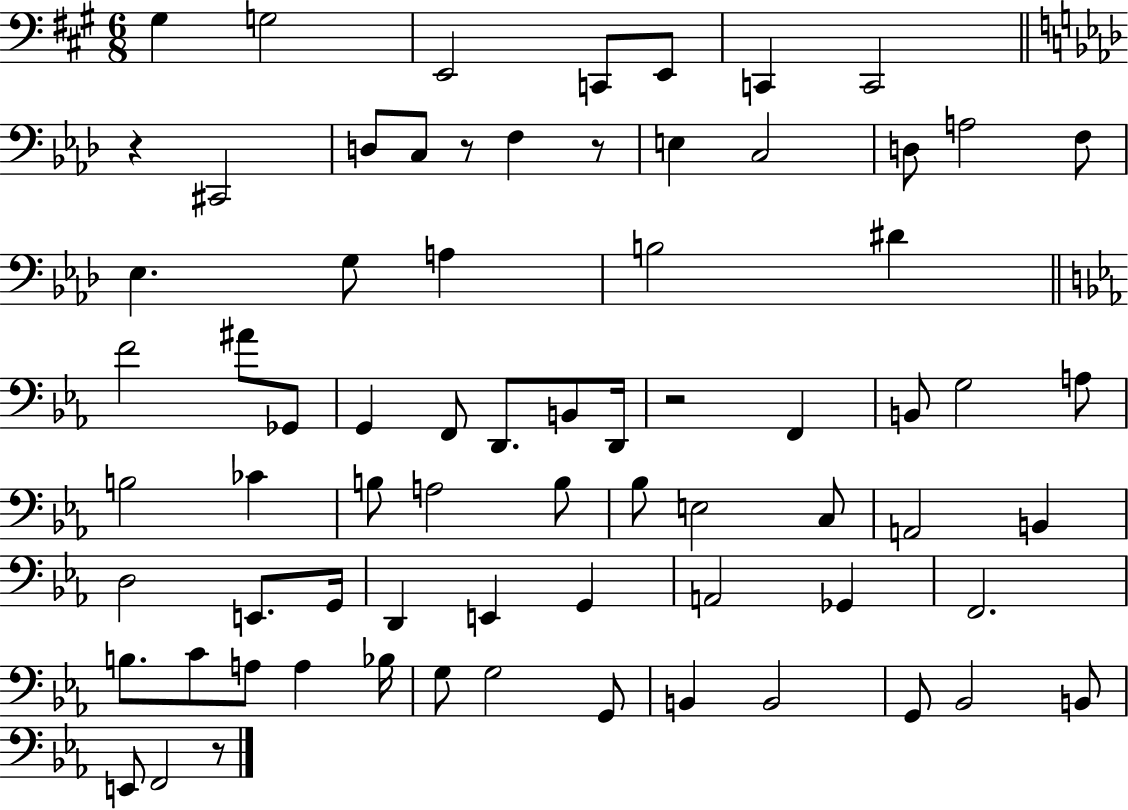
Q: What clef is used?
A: bass